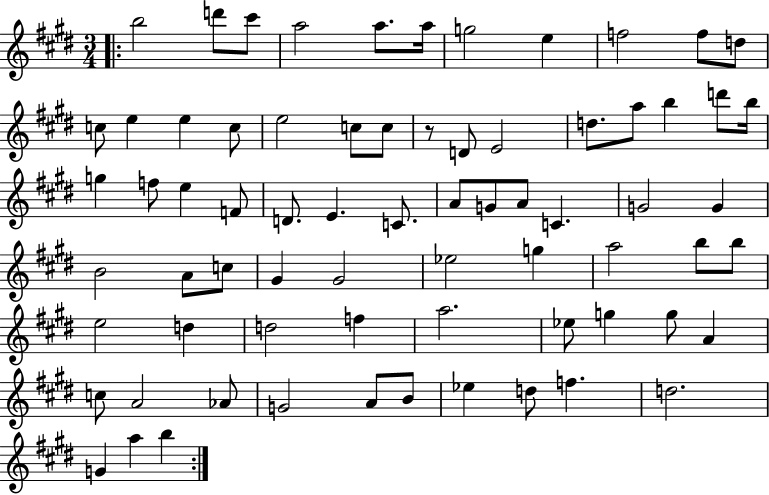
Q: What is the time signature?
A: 3/4